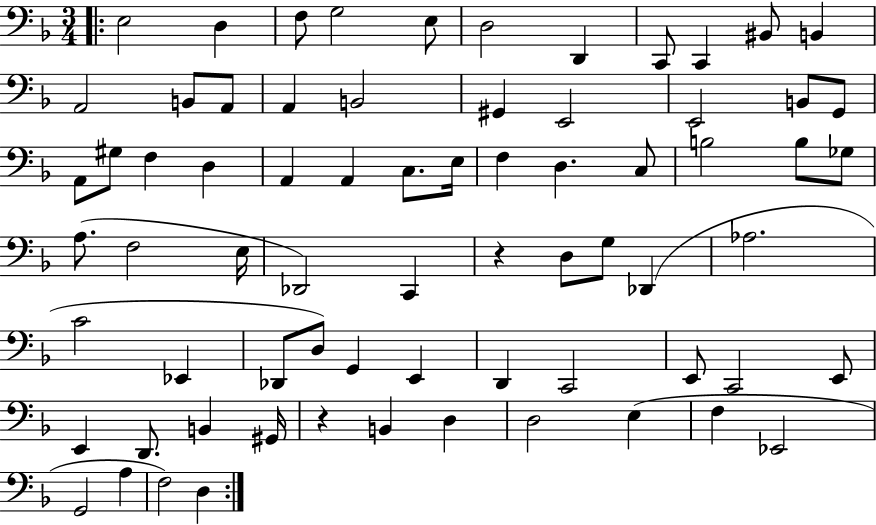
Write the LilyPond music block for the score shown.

{
  \clef bass
  \numericTimeSignature
  \time 3/4
  \key f \major
  \repeat volta 2 { \bar ".|:" e2 d4 | f8 g2 e8 | d2 d,4 | c,8 c,4 bis,8 b,4 | \break a,2 b,8 a,8 | a,4 b,2 | gis,4 e,2 | e,2 b,8 g,8 | \break a,8 gis8 f4 d4 | a,4 a,4 c8. e16 | f4 d4. c8 | b2 b8 ges8 | \break a8.( f2 e16 | des,2) c,4 | r4 d8 g8 des,4( | aes2. | \break c'2 ees,4 | des,8 d8) g,4 e,4 | d,4 c,2 | e,8 c,2 e,8 | \break e,4 d,8. b,4 gis,16 | r4 b,4 d4 | d2 e4( | f4 ees,2 | \break g,2 a4 | f2) d4 | }
}